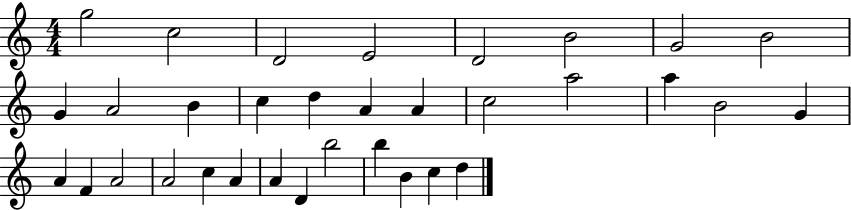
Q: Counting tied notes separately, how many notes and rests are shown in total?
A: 33